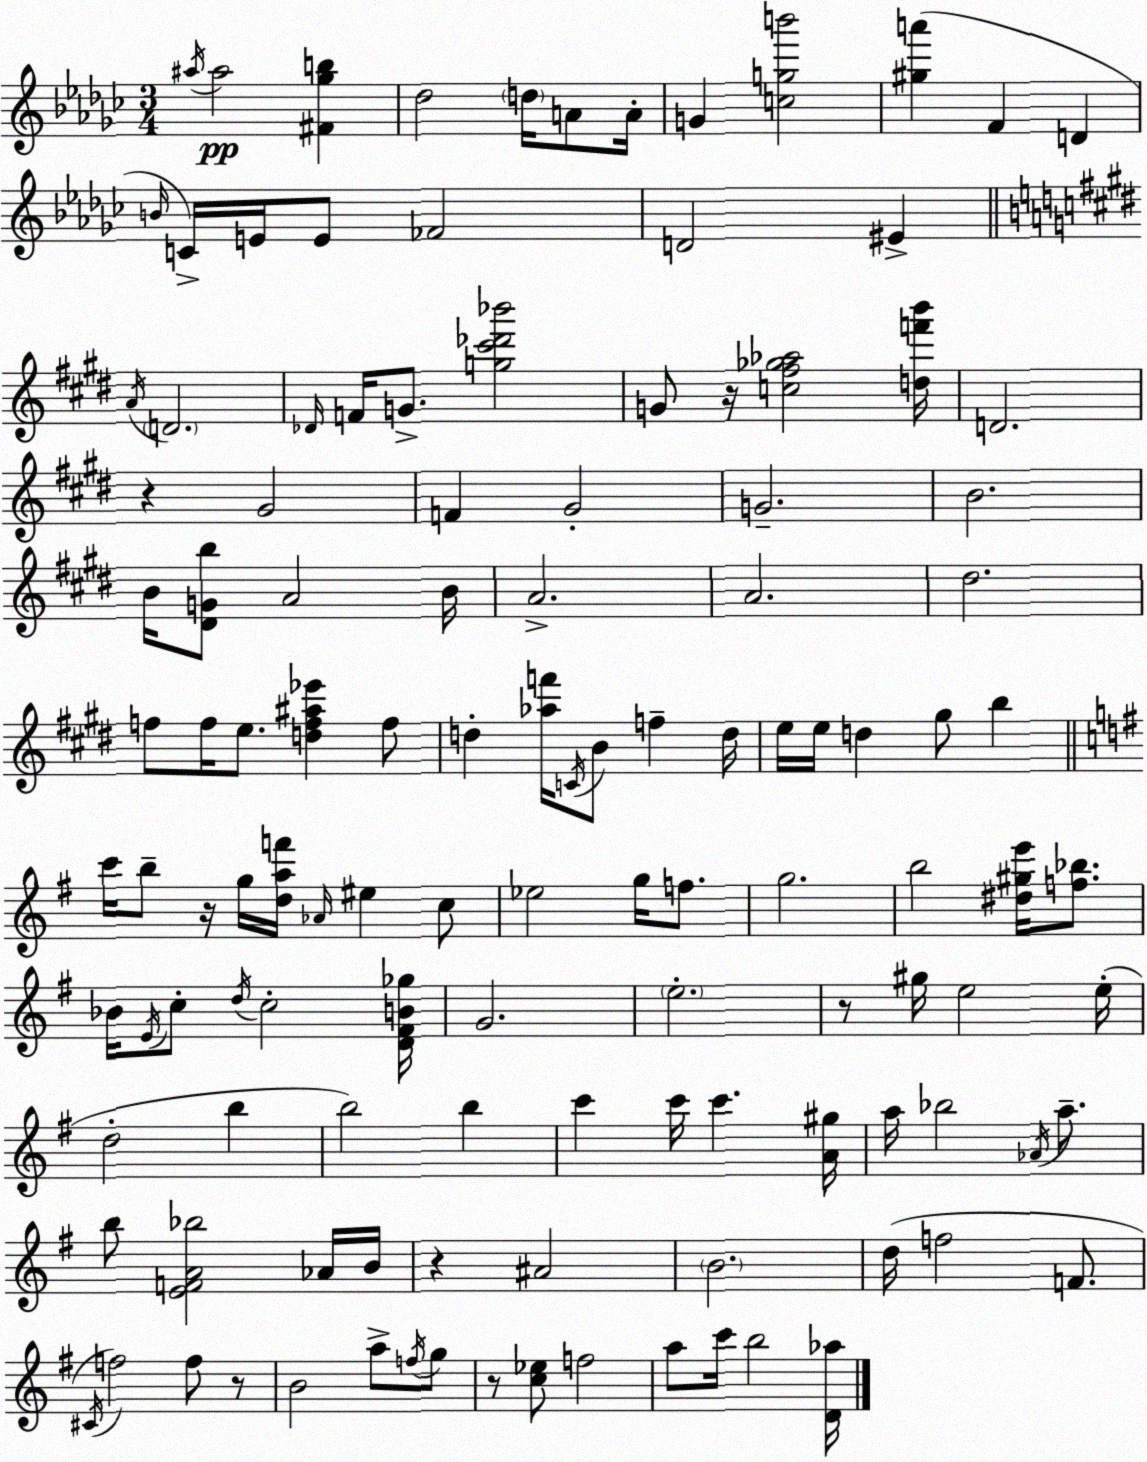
X:1
T:
M:3/4
L:1/8
K:Ebm
{/^a/2} !pp!^a4 [^Fg=b]2 | d4 =d/2 =A .=A/2 | =G2 [=c=g=b']4 | ([^g=a']2 F2 =D2 |
{=B/2} !accent!=C/2) =E/2 =E _F4 | =D4 !accent!^E2 ||
K:E
{/A/2} =D6 | {_D/2} =F/2 !accent!=G3/2 [=gc'_d'_b']4 | =G z/2 [=cf_g_a]4 [=d=f'b']/2 | =D6 |
z2 G4 | =F2 .G4 | !tenuto!=G6 | B6 |
B/2 [D=Gb] A4 B/2 | !accent!A6 | A6 | d6 |
=f =f/2 e3/2 [=d=f^a_e']2 =f | .=d2 [_a=f']/2 {/=C/2} B !tenuto!=f2 =d/2 | e/2 e/2 =d2 g b2 ||
K:Em
c'/2 !tenuto!b z/2 g/2 [da=f']/2 {_A/2} ^e2 c | _e4 g/2 =f3/2 | g6 | b4 [^d^ge']/2 [=f_b]3/2 |
_B/2 {/E/2} .c {/d/2} .c4 [DF=B_g]/2 | G6 | .e6 | z ^g/2 e4 (.e/2 |
.d4 b2 | b4) b2 | c'2 c'/2 c'3 [A^g]/2 | a/2 _b4 {/_A/2} !tenuto!=a3/2 |
b [E=FA_b]4 _A/2 =B/2 | z2 ^A4 | B6 | (d/2 =f4 =F3/2 |
{/^C/2} =f4) =f z | B4 !accent!a {/=f/2} g | z [c_e] =f4 | a c'/2 b4 [D_a]/2 |]